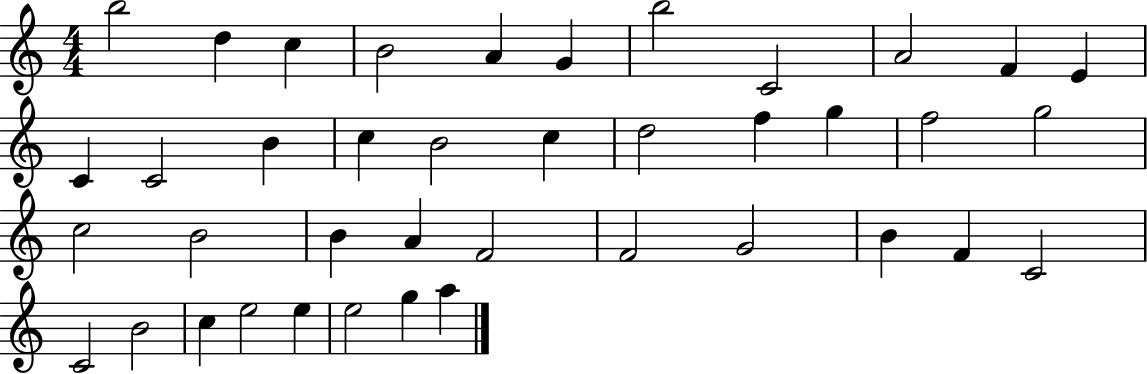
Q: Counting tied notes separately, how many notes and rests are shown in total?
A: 40